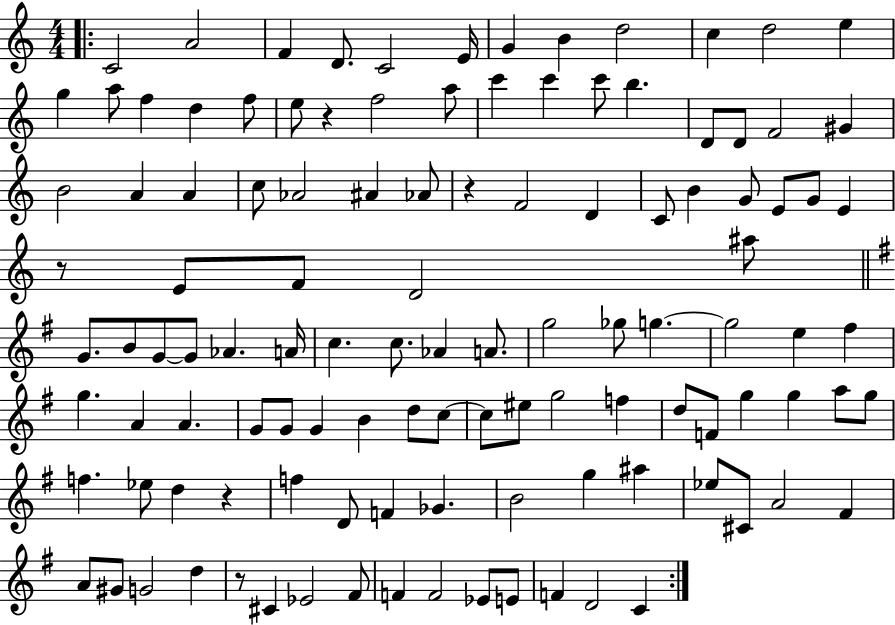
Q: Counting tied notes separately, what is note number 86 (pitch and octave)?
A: F5